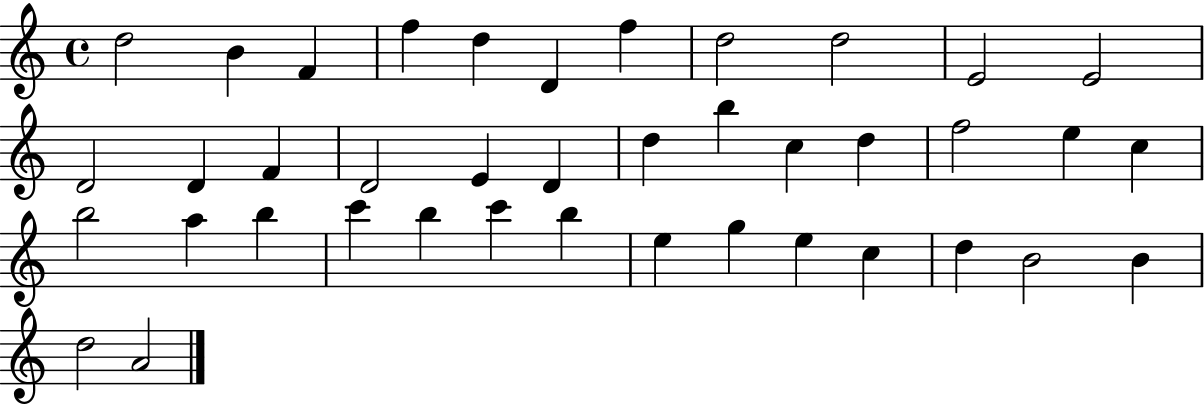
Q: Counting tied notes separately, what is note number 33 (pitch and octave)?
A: G5